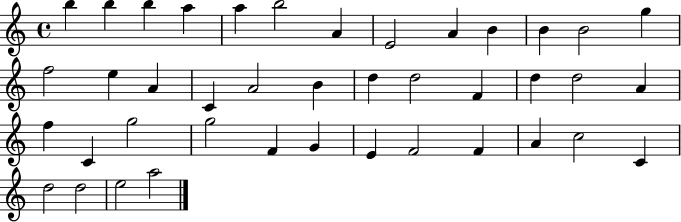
X:1
T:
M:C
L:1/8
K:C
b2 b2 b2 a2 | a2 b4 A2 | E4 A2 B2 | B2 B4 g2 |
f4 e2 A2 | C2 A4 B2 | d2 d4 F2 | d2 d4 A2 |
f2 C2 g4 | g4 F2 G2 | E2 F4 F2 | A2 c4 C2 |
d4 d4 | e4 a4 |]